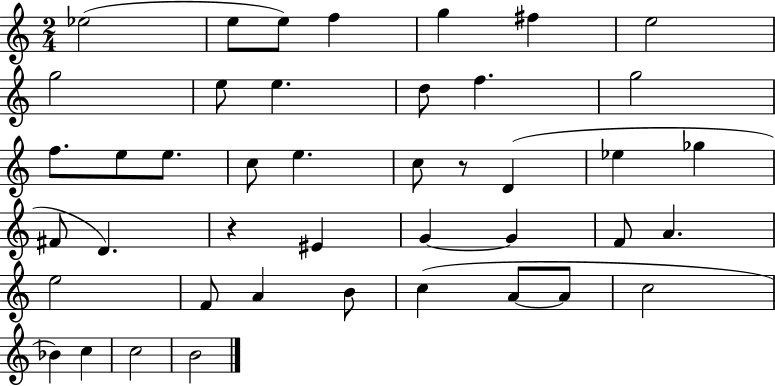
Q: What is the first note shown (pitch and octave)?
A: Eb5